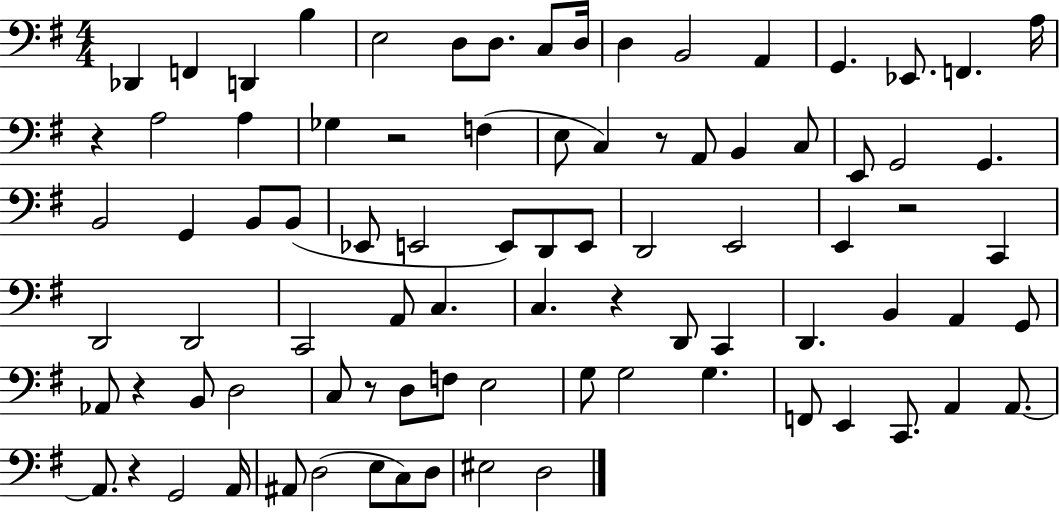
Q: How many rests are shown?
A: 8